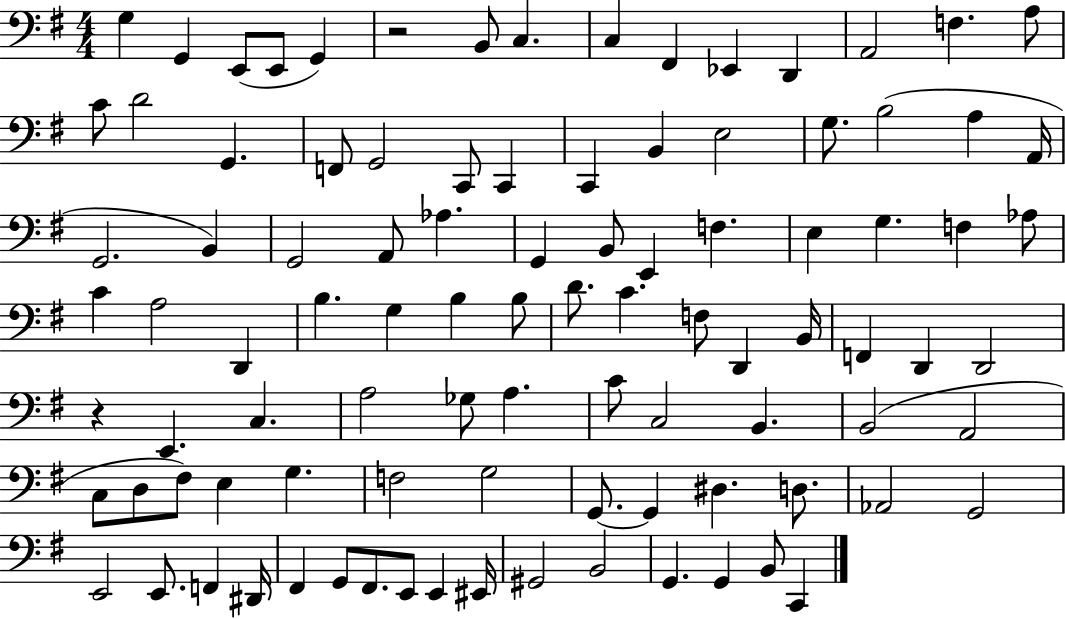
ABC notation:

X:1
T:
M:4/4
L:1/8
K:G clef=bass
G,2 G,,2 (E,, E,, G,,2) | z4 B,, C,3 | C,2 F,,2 _E,,2 D,,2 | A,,4 =F,3 A, |
C D4 G,,3 | =F,, G,,4 C,, C,,2 | C,,2 B,,2 E,4 | G,3/2 (B,4 A,2 A,,/2 |
G,,6 B,,2) | G,,4 A,, _A,3 | G,,2 B,, E,,2 =F,3 | E,2 G,3 =F,2 _A, |
C2 A,4 D,,2 | B,3 G,2 B,2 B, | D3/2 C3 =F, D,,2 B,,/2 | =F,,2 D,,2 D,,4 |
z2 E,,3 C,3 | A,4 _G, A,3 | C C,4 B,,3 | (B,,4 A,,4 |
C, D, F,) E,2 G,3 | =F,4 G,4 | G,,3/2- G,,2 ^D,3 =D,3/2 | _A,,4 G,,4 |
E,,4 E,,3/2 =F,,2 ^D,,/2 | F,,2 G,, F,,3/2 E,, E,,2 ^E,,/2 | ^G,,4 B,,4 | G,,3 G,,2 B,, C,,2 |]